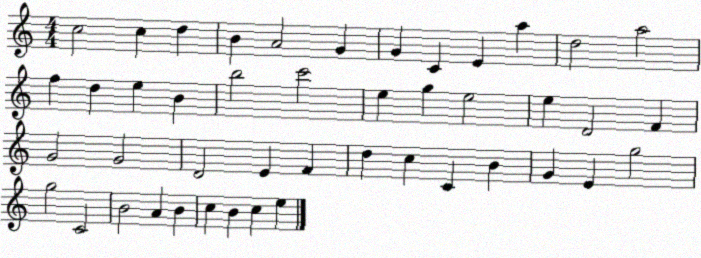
X:1
T:
M:4/4
L:1/8
K:C
c4 c2 d2 | B2 A4 G2 | G2 C2 E2 a2 | d4 a4 |
f2 d2 e2 B2 | b4 c'4 | e2 g2 e4 | e2 D4 F2 |
G4 G4 | D4 E2 F2 | d2 c2 C2 B2 | G2 E2 g4 |
g4 C4 | B4 A2 B2 | c2 B2 c2 e2 |]